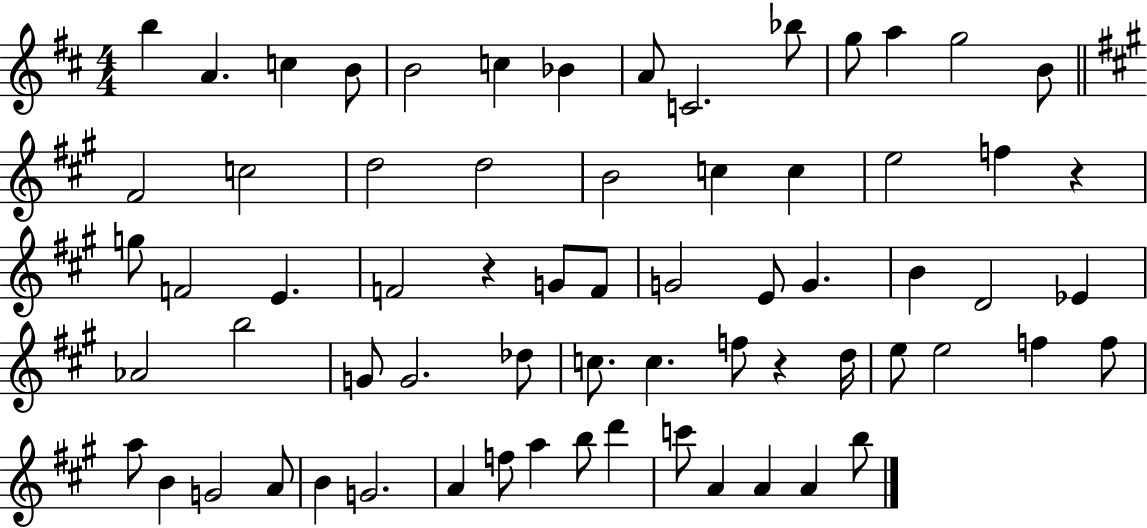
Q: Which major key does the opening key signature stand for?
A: D major